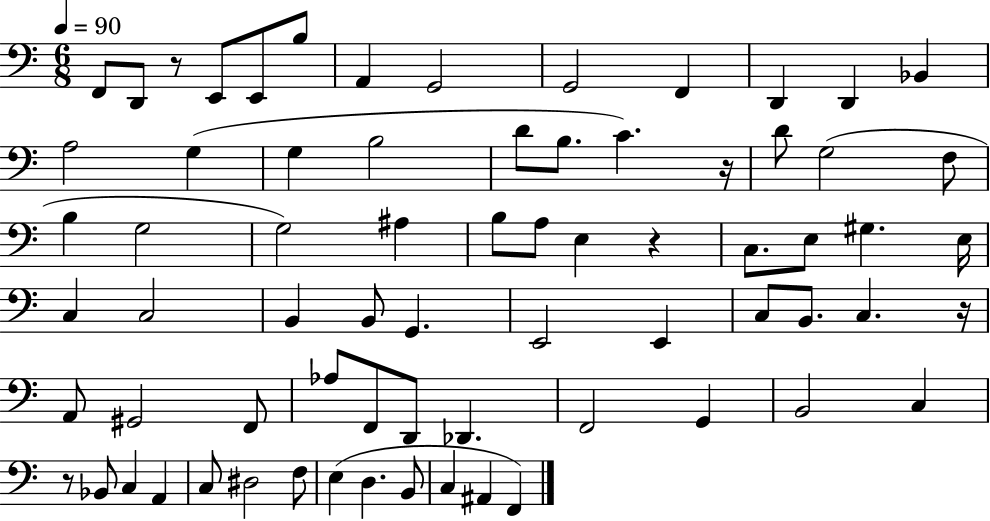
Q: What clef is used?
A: bass